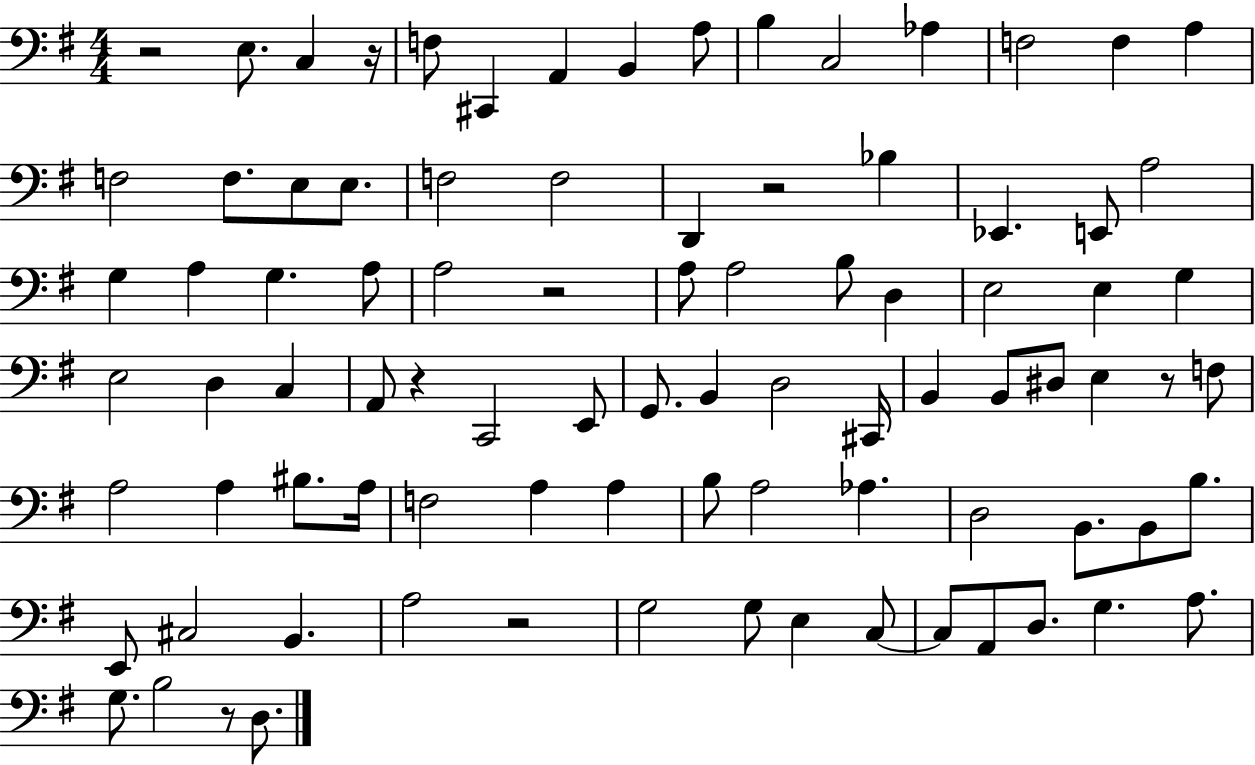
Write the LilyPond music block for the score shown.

{
  \clef bass
  \numericTimeSignature
  \time 4/4
  \key g \major
  r2 e8. c4 r16 | f8 cis,4 a,4 b,4 a8 | b4 c2 aes4 | f2 f4 a4 | \break f2 f8. e8 e8. | f2 f2 | d,4 r2 bes4 | ees,4. e,8 a2 | \break g4 a4 g4. a8 | a2 r2 | a8 a2 b8 d4 | e2 e4 g4 | \break e2 d4 c4 | a,8 r4 c,2 e,8 | g,8. b,4 d2 cis,16 | b,4 b,8 dis8 e4 r8 f8 | \break a2 a4 bis8. a16 | f2 a4 a4 | b8 a2 aes4. | d2 b,8. b,8 b8. | \break e,8 cis2 b,4. | a2 r2 | g2 g8 e4 c8~ | c8 a,8 d8. g4. a8. | \break g8. b2 r8 d8. | \bar "|."
}